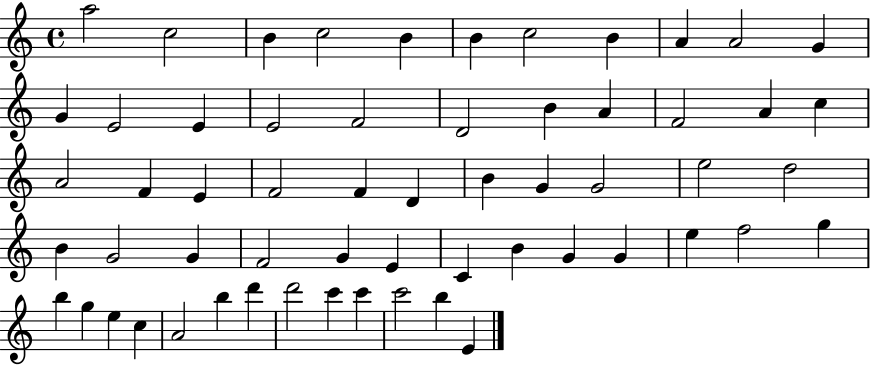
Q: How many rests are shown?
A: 0